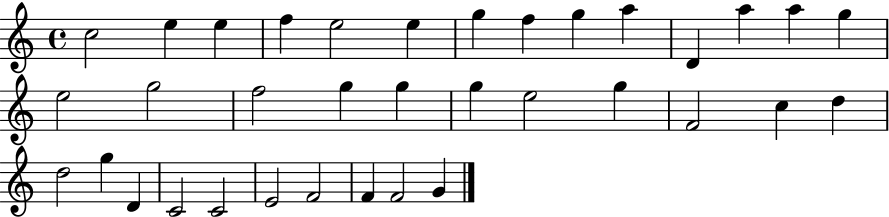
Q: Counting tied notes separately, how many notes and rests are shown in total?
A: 35